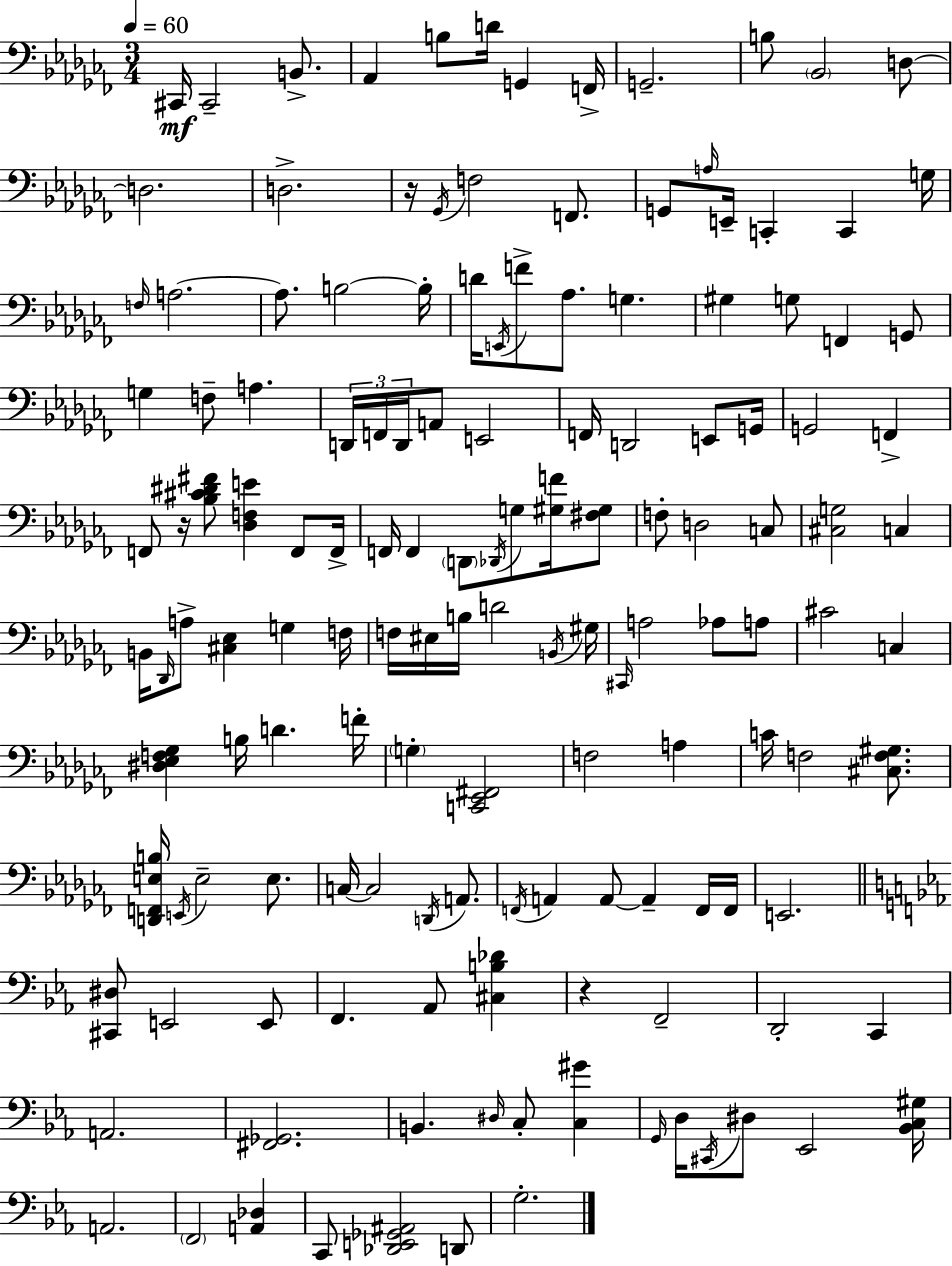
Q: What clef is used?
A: bass